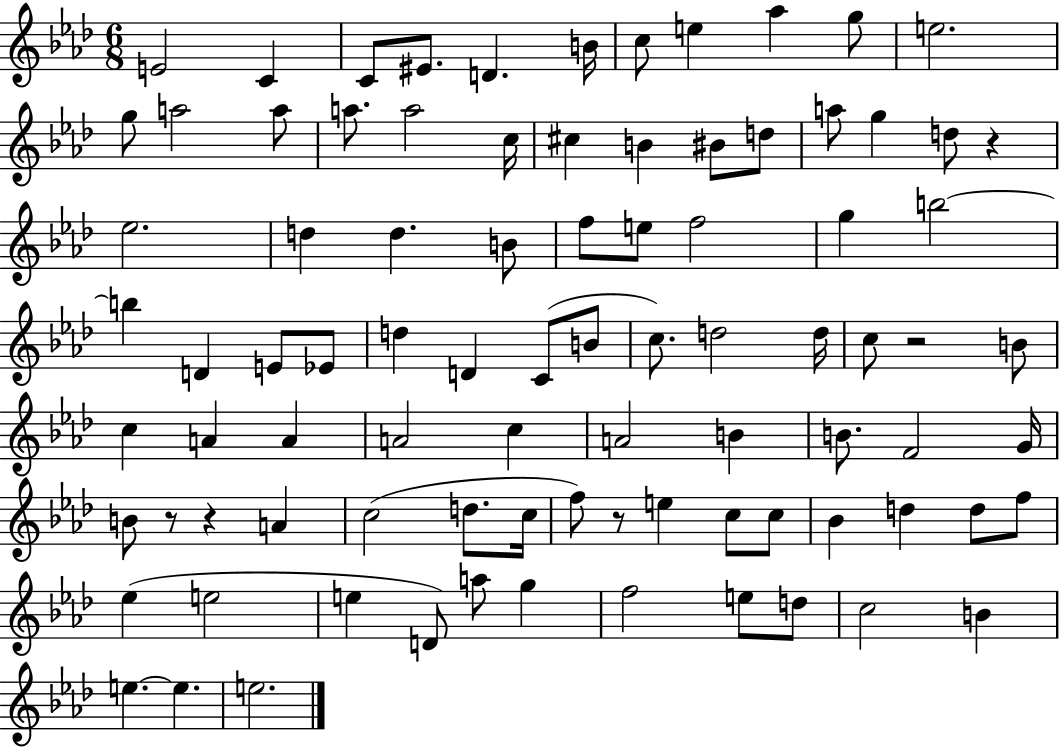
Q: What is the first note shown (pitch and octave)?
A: E4